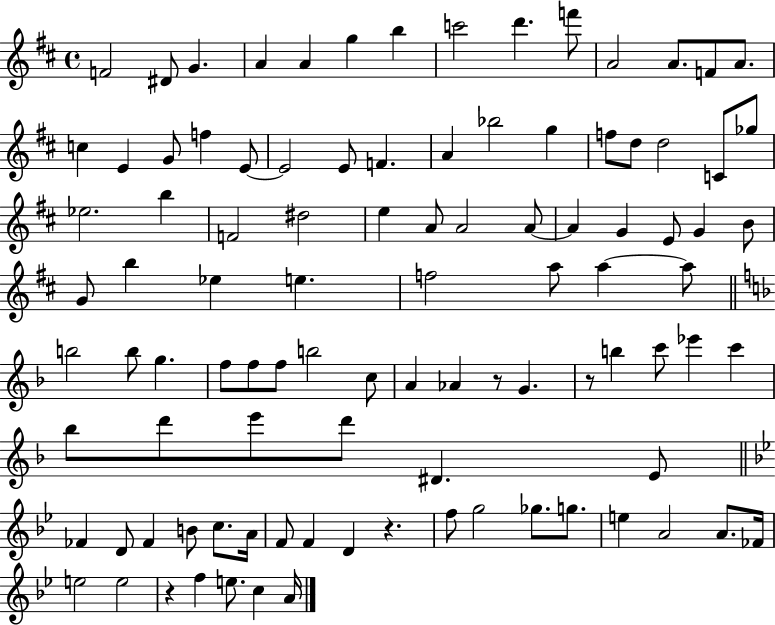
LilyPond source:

{
  \clef treble
  \time 4/4
  \defaultTimeSignature
  \key d \major
  f'2 dis'8 g'4. | a'4 a'4 g''4 b''4 | c'''2 d'''4. f'''8 | a'2 a'8. f'8 a'8. | \break c''4 e'4 g'8 f''4 e'8~ | e'2 e'8 f'4. | a'4 bes''2 g''4 | f''8 d''8 d''2 c'8 ges''8 | \break ees''2. b''4 | f'2 dis''2 | e''4 a'8 a'2 a'8~ | a'4 g'4 e'8 g'4 b'8 | \break g'8 b''4 ees''4 e''4. | f''2 a''8 a''4~ a''8 | \bar "||" \break \key f \major b''2 b''8 g''4. | f''8 f''8 f''8 b''2 c''8 | a'4 aes'4 r8 g'4. | r8 b''4 c'''8 ees'''4 c'''4 | \break bes''8 d'''8 e'''8 d'''8 dis'4. e'8 | \bar "||" \break \key g \minor fes'4 d'8 fes'4 b'8 c''8. a'16 | f'8 f'4 d'4 r4. | f''8 g''2 ges''8. g''8. | e''4 a'2 a'8. fes'16 | \break e''2 e''2 | r4 f''4 e''8. c''4 a'16 | \bar "|."
}